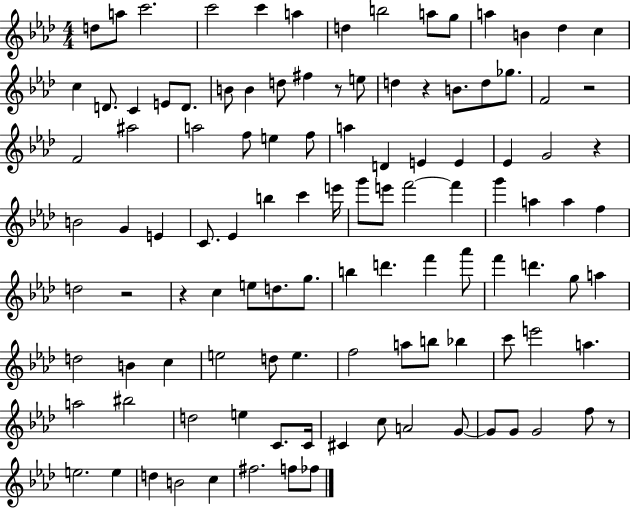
{
  \clef treble
  \numericTimeSignature
  \time 4/4
  \key aes \major
  d''8 a''8 c'''2. | c'''2 c'''4 a''4 | d''4 b''2 a''8 g''8 | a''4 b'4 des''4 c''4 | \break c''4 d'8. c'4 e'8 d'8. | b'8 b'4 d''8 fis''4 r8 e''8 | d''4 r4 b'8. d''8 ges''8. | f'2 r2 | \break f'2 ais''2 | a''2 f''8 e''4 f''8 | a''4 d'4 e'4 e'4 | ees'4 g'2 r4 | \break b'2 g'4 e'4 | c'8. ees'4 b''4 c'''4 e'''16 | g'''8 e'''8 f'''2~ f'''4 | g'''4 a''4 a''4 f''4 | \break d''2 r2 | r4 c''4 e''8 d''8. g''8. | b''4 d'''4. f'''4 aes'''8 | f'''4 d'''4. g''8 a''4 | \break d''2 b'4 c''4 | e''2 d''8 e''4. | f''2 a''8 b''8 bes''4 | c'''8 e'''2 a''4. | \break a''2 bis''2 | d''2 e''4 c'8. c'16 | cis'4 c''8 a'2 g'8~ | g'8 g'8 g'2 f''8 r8 | \break e''2. e''4 | d''4 b'2 c''4 | fis''2. f''8 fes''8 | \bar "|."
}